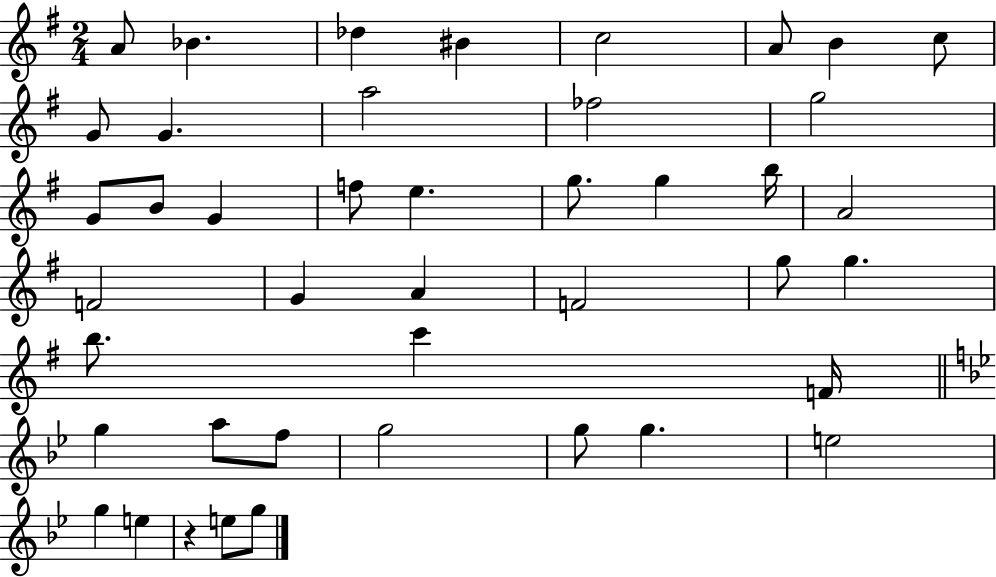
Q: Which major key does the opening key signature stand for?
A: G major